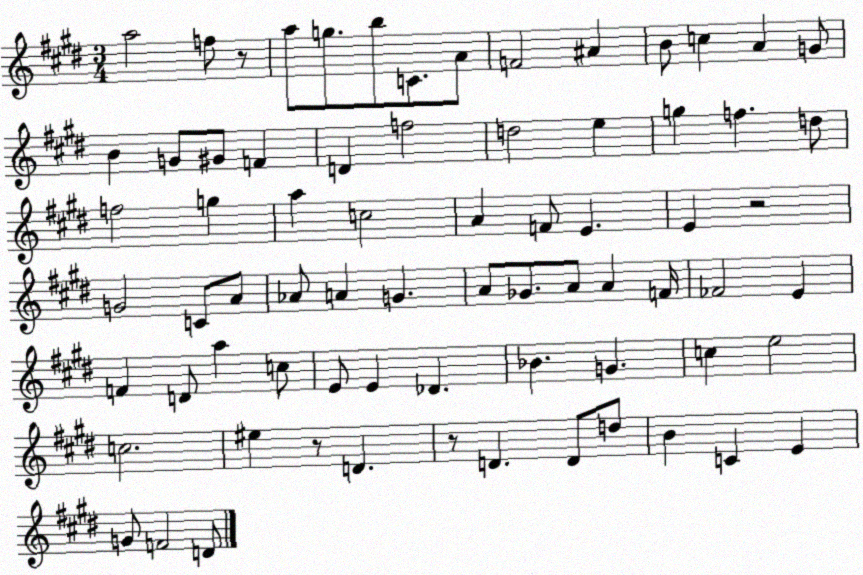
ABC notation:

X:1
T:
M:3/4
L:1/8
K:E
a4 =f z | a =g3/2 b =C3/2 A | =F4 ^A2 | B =c2 A2 =G |
B2 =G ^G =F2 | =D2 =f4 | =d4 e2 | =g2 =f3 =d |
=f4 =g2 | a2 =c4 | A2 =F E3 | E2 z4 |
=G4 =C A | _A =A2 =G3 | A _G3/2 A A2 =F/2 | _F4 E2 |
=F2 =D a2 =c | E E2 _D3 | _B3 =G3 | =c2 e4 |
=c6 | ^e2 z =D3 | z =D3 =D =d | B2 =C2 E2 |
=G =F4 =D |]